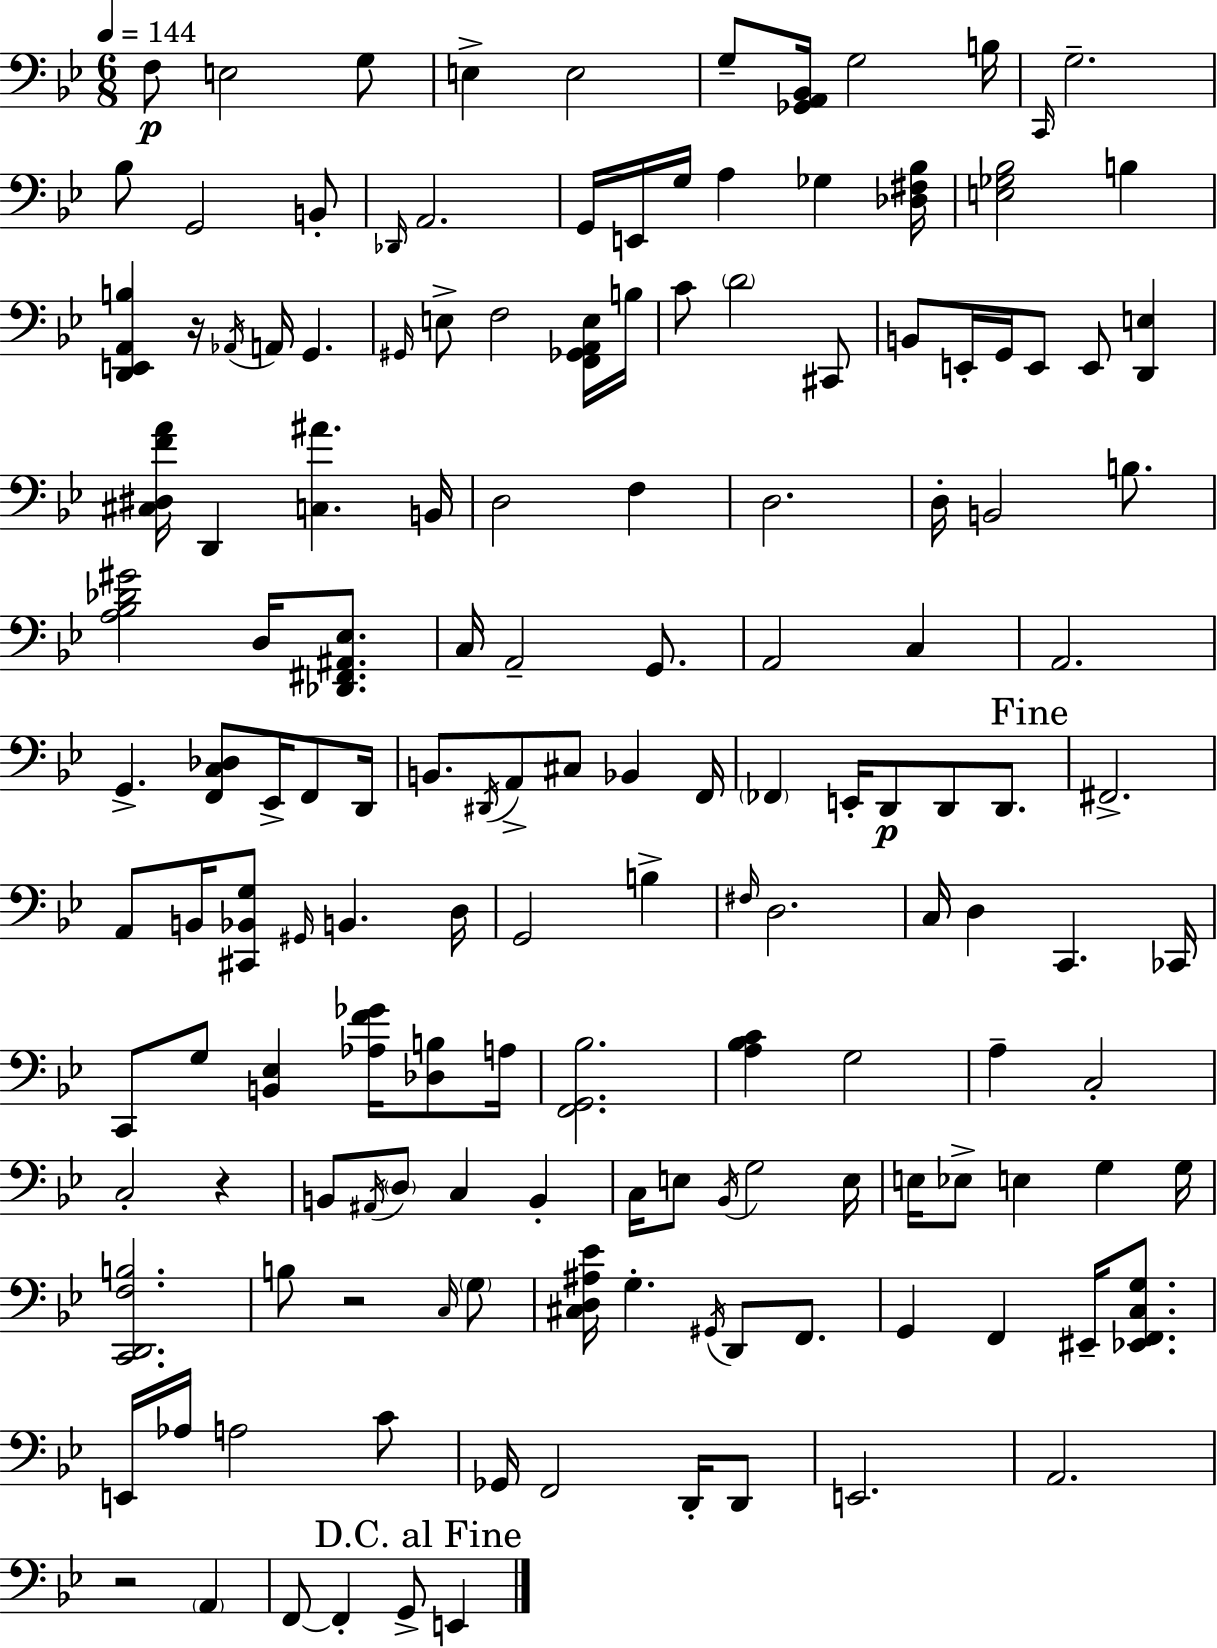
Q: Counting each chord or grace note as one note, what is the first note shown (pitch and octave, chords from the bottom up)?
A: F3